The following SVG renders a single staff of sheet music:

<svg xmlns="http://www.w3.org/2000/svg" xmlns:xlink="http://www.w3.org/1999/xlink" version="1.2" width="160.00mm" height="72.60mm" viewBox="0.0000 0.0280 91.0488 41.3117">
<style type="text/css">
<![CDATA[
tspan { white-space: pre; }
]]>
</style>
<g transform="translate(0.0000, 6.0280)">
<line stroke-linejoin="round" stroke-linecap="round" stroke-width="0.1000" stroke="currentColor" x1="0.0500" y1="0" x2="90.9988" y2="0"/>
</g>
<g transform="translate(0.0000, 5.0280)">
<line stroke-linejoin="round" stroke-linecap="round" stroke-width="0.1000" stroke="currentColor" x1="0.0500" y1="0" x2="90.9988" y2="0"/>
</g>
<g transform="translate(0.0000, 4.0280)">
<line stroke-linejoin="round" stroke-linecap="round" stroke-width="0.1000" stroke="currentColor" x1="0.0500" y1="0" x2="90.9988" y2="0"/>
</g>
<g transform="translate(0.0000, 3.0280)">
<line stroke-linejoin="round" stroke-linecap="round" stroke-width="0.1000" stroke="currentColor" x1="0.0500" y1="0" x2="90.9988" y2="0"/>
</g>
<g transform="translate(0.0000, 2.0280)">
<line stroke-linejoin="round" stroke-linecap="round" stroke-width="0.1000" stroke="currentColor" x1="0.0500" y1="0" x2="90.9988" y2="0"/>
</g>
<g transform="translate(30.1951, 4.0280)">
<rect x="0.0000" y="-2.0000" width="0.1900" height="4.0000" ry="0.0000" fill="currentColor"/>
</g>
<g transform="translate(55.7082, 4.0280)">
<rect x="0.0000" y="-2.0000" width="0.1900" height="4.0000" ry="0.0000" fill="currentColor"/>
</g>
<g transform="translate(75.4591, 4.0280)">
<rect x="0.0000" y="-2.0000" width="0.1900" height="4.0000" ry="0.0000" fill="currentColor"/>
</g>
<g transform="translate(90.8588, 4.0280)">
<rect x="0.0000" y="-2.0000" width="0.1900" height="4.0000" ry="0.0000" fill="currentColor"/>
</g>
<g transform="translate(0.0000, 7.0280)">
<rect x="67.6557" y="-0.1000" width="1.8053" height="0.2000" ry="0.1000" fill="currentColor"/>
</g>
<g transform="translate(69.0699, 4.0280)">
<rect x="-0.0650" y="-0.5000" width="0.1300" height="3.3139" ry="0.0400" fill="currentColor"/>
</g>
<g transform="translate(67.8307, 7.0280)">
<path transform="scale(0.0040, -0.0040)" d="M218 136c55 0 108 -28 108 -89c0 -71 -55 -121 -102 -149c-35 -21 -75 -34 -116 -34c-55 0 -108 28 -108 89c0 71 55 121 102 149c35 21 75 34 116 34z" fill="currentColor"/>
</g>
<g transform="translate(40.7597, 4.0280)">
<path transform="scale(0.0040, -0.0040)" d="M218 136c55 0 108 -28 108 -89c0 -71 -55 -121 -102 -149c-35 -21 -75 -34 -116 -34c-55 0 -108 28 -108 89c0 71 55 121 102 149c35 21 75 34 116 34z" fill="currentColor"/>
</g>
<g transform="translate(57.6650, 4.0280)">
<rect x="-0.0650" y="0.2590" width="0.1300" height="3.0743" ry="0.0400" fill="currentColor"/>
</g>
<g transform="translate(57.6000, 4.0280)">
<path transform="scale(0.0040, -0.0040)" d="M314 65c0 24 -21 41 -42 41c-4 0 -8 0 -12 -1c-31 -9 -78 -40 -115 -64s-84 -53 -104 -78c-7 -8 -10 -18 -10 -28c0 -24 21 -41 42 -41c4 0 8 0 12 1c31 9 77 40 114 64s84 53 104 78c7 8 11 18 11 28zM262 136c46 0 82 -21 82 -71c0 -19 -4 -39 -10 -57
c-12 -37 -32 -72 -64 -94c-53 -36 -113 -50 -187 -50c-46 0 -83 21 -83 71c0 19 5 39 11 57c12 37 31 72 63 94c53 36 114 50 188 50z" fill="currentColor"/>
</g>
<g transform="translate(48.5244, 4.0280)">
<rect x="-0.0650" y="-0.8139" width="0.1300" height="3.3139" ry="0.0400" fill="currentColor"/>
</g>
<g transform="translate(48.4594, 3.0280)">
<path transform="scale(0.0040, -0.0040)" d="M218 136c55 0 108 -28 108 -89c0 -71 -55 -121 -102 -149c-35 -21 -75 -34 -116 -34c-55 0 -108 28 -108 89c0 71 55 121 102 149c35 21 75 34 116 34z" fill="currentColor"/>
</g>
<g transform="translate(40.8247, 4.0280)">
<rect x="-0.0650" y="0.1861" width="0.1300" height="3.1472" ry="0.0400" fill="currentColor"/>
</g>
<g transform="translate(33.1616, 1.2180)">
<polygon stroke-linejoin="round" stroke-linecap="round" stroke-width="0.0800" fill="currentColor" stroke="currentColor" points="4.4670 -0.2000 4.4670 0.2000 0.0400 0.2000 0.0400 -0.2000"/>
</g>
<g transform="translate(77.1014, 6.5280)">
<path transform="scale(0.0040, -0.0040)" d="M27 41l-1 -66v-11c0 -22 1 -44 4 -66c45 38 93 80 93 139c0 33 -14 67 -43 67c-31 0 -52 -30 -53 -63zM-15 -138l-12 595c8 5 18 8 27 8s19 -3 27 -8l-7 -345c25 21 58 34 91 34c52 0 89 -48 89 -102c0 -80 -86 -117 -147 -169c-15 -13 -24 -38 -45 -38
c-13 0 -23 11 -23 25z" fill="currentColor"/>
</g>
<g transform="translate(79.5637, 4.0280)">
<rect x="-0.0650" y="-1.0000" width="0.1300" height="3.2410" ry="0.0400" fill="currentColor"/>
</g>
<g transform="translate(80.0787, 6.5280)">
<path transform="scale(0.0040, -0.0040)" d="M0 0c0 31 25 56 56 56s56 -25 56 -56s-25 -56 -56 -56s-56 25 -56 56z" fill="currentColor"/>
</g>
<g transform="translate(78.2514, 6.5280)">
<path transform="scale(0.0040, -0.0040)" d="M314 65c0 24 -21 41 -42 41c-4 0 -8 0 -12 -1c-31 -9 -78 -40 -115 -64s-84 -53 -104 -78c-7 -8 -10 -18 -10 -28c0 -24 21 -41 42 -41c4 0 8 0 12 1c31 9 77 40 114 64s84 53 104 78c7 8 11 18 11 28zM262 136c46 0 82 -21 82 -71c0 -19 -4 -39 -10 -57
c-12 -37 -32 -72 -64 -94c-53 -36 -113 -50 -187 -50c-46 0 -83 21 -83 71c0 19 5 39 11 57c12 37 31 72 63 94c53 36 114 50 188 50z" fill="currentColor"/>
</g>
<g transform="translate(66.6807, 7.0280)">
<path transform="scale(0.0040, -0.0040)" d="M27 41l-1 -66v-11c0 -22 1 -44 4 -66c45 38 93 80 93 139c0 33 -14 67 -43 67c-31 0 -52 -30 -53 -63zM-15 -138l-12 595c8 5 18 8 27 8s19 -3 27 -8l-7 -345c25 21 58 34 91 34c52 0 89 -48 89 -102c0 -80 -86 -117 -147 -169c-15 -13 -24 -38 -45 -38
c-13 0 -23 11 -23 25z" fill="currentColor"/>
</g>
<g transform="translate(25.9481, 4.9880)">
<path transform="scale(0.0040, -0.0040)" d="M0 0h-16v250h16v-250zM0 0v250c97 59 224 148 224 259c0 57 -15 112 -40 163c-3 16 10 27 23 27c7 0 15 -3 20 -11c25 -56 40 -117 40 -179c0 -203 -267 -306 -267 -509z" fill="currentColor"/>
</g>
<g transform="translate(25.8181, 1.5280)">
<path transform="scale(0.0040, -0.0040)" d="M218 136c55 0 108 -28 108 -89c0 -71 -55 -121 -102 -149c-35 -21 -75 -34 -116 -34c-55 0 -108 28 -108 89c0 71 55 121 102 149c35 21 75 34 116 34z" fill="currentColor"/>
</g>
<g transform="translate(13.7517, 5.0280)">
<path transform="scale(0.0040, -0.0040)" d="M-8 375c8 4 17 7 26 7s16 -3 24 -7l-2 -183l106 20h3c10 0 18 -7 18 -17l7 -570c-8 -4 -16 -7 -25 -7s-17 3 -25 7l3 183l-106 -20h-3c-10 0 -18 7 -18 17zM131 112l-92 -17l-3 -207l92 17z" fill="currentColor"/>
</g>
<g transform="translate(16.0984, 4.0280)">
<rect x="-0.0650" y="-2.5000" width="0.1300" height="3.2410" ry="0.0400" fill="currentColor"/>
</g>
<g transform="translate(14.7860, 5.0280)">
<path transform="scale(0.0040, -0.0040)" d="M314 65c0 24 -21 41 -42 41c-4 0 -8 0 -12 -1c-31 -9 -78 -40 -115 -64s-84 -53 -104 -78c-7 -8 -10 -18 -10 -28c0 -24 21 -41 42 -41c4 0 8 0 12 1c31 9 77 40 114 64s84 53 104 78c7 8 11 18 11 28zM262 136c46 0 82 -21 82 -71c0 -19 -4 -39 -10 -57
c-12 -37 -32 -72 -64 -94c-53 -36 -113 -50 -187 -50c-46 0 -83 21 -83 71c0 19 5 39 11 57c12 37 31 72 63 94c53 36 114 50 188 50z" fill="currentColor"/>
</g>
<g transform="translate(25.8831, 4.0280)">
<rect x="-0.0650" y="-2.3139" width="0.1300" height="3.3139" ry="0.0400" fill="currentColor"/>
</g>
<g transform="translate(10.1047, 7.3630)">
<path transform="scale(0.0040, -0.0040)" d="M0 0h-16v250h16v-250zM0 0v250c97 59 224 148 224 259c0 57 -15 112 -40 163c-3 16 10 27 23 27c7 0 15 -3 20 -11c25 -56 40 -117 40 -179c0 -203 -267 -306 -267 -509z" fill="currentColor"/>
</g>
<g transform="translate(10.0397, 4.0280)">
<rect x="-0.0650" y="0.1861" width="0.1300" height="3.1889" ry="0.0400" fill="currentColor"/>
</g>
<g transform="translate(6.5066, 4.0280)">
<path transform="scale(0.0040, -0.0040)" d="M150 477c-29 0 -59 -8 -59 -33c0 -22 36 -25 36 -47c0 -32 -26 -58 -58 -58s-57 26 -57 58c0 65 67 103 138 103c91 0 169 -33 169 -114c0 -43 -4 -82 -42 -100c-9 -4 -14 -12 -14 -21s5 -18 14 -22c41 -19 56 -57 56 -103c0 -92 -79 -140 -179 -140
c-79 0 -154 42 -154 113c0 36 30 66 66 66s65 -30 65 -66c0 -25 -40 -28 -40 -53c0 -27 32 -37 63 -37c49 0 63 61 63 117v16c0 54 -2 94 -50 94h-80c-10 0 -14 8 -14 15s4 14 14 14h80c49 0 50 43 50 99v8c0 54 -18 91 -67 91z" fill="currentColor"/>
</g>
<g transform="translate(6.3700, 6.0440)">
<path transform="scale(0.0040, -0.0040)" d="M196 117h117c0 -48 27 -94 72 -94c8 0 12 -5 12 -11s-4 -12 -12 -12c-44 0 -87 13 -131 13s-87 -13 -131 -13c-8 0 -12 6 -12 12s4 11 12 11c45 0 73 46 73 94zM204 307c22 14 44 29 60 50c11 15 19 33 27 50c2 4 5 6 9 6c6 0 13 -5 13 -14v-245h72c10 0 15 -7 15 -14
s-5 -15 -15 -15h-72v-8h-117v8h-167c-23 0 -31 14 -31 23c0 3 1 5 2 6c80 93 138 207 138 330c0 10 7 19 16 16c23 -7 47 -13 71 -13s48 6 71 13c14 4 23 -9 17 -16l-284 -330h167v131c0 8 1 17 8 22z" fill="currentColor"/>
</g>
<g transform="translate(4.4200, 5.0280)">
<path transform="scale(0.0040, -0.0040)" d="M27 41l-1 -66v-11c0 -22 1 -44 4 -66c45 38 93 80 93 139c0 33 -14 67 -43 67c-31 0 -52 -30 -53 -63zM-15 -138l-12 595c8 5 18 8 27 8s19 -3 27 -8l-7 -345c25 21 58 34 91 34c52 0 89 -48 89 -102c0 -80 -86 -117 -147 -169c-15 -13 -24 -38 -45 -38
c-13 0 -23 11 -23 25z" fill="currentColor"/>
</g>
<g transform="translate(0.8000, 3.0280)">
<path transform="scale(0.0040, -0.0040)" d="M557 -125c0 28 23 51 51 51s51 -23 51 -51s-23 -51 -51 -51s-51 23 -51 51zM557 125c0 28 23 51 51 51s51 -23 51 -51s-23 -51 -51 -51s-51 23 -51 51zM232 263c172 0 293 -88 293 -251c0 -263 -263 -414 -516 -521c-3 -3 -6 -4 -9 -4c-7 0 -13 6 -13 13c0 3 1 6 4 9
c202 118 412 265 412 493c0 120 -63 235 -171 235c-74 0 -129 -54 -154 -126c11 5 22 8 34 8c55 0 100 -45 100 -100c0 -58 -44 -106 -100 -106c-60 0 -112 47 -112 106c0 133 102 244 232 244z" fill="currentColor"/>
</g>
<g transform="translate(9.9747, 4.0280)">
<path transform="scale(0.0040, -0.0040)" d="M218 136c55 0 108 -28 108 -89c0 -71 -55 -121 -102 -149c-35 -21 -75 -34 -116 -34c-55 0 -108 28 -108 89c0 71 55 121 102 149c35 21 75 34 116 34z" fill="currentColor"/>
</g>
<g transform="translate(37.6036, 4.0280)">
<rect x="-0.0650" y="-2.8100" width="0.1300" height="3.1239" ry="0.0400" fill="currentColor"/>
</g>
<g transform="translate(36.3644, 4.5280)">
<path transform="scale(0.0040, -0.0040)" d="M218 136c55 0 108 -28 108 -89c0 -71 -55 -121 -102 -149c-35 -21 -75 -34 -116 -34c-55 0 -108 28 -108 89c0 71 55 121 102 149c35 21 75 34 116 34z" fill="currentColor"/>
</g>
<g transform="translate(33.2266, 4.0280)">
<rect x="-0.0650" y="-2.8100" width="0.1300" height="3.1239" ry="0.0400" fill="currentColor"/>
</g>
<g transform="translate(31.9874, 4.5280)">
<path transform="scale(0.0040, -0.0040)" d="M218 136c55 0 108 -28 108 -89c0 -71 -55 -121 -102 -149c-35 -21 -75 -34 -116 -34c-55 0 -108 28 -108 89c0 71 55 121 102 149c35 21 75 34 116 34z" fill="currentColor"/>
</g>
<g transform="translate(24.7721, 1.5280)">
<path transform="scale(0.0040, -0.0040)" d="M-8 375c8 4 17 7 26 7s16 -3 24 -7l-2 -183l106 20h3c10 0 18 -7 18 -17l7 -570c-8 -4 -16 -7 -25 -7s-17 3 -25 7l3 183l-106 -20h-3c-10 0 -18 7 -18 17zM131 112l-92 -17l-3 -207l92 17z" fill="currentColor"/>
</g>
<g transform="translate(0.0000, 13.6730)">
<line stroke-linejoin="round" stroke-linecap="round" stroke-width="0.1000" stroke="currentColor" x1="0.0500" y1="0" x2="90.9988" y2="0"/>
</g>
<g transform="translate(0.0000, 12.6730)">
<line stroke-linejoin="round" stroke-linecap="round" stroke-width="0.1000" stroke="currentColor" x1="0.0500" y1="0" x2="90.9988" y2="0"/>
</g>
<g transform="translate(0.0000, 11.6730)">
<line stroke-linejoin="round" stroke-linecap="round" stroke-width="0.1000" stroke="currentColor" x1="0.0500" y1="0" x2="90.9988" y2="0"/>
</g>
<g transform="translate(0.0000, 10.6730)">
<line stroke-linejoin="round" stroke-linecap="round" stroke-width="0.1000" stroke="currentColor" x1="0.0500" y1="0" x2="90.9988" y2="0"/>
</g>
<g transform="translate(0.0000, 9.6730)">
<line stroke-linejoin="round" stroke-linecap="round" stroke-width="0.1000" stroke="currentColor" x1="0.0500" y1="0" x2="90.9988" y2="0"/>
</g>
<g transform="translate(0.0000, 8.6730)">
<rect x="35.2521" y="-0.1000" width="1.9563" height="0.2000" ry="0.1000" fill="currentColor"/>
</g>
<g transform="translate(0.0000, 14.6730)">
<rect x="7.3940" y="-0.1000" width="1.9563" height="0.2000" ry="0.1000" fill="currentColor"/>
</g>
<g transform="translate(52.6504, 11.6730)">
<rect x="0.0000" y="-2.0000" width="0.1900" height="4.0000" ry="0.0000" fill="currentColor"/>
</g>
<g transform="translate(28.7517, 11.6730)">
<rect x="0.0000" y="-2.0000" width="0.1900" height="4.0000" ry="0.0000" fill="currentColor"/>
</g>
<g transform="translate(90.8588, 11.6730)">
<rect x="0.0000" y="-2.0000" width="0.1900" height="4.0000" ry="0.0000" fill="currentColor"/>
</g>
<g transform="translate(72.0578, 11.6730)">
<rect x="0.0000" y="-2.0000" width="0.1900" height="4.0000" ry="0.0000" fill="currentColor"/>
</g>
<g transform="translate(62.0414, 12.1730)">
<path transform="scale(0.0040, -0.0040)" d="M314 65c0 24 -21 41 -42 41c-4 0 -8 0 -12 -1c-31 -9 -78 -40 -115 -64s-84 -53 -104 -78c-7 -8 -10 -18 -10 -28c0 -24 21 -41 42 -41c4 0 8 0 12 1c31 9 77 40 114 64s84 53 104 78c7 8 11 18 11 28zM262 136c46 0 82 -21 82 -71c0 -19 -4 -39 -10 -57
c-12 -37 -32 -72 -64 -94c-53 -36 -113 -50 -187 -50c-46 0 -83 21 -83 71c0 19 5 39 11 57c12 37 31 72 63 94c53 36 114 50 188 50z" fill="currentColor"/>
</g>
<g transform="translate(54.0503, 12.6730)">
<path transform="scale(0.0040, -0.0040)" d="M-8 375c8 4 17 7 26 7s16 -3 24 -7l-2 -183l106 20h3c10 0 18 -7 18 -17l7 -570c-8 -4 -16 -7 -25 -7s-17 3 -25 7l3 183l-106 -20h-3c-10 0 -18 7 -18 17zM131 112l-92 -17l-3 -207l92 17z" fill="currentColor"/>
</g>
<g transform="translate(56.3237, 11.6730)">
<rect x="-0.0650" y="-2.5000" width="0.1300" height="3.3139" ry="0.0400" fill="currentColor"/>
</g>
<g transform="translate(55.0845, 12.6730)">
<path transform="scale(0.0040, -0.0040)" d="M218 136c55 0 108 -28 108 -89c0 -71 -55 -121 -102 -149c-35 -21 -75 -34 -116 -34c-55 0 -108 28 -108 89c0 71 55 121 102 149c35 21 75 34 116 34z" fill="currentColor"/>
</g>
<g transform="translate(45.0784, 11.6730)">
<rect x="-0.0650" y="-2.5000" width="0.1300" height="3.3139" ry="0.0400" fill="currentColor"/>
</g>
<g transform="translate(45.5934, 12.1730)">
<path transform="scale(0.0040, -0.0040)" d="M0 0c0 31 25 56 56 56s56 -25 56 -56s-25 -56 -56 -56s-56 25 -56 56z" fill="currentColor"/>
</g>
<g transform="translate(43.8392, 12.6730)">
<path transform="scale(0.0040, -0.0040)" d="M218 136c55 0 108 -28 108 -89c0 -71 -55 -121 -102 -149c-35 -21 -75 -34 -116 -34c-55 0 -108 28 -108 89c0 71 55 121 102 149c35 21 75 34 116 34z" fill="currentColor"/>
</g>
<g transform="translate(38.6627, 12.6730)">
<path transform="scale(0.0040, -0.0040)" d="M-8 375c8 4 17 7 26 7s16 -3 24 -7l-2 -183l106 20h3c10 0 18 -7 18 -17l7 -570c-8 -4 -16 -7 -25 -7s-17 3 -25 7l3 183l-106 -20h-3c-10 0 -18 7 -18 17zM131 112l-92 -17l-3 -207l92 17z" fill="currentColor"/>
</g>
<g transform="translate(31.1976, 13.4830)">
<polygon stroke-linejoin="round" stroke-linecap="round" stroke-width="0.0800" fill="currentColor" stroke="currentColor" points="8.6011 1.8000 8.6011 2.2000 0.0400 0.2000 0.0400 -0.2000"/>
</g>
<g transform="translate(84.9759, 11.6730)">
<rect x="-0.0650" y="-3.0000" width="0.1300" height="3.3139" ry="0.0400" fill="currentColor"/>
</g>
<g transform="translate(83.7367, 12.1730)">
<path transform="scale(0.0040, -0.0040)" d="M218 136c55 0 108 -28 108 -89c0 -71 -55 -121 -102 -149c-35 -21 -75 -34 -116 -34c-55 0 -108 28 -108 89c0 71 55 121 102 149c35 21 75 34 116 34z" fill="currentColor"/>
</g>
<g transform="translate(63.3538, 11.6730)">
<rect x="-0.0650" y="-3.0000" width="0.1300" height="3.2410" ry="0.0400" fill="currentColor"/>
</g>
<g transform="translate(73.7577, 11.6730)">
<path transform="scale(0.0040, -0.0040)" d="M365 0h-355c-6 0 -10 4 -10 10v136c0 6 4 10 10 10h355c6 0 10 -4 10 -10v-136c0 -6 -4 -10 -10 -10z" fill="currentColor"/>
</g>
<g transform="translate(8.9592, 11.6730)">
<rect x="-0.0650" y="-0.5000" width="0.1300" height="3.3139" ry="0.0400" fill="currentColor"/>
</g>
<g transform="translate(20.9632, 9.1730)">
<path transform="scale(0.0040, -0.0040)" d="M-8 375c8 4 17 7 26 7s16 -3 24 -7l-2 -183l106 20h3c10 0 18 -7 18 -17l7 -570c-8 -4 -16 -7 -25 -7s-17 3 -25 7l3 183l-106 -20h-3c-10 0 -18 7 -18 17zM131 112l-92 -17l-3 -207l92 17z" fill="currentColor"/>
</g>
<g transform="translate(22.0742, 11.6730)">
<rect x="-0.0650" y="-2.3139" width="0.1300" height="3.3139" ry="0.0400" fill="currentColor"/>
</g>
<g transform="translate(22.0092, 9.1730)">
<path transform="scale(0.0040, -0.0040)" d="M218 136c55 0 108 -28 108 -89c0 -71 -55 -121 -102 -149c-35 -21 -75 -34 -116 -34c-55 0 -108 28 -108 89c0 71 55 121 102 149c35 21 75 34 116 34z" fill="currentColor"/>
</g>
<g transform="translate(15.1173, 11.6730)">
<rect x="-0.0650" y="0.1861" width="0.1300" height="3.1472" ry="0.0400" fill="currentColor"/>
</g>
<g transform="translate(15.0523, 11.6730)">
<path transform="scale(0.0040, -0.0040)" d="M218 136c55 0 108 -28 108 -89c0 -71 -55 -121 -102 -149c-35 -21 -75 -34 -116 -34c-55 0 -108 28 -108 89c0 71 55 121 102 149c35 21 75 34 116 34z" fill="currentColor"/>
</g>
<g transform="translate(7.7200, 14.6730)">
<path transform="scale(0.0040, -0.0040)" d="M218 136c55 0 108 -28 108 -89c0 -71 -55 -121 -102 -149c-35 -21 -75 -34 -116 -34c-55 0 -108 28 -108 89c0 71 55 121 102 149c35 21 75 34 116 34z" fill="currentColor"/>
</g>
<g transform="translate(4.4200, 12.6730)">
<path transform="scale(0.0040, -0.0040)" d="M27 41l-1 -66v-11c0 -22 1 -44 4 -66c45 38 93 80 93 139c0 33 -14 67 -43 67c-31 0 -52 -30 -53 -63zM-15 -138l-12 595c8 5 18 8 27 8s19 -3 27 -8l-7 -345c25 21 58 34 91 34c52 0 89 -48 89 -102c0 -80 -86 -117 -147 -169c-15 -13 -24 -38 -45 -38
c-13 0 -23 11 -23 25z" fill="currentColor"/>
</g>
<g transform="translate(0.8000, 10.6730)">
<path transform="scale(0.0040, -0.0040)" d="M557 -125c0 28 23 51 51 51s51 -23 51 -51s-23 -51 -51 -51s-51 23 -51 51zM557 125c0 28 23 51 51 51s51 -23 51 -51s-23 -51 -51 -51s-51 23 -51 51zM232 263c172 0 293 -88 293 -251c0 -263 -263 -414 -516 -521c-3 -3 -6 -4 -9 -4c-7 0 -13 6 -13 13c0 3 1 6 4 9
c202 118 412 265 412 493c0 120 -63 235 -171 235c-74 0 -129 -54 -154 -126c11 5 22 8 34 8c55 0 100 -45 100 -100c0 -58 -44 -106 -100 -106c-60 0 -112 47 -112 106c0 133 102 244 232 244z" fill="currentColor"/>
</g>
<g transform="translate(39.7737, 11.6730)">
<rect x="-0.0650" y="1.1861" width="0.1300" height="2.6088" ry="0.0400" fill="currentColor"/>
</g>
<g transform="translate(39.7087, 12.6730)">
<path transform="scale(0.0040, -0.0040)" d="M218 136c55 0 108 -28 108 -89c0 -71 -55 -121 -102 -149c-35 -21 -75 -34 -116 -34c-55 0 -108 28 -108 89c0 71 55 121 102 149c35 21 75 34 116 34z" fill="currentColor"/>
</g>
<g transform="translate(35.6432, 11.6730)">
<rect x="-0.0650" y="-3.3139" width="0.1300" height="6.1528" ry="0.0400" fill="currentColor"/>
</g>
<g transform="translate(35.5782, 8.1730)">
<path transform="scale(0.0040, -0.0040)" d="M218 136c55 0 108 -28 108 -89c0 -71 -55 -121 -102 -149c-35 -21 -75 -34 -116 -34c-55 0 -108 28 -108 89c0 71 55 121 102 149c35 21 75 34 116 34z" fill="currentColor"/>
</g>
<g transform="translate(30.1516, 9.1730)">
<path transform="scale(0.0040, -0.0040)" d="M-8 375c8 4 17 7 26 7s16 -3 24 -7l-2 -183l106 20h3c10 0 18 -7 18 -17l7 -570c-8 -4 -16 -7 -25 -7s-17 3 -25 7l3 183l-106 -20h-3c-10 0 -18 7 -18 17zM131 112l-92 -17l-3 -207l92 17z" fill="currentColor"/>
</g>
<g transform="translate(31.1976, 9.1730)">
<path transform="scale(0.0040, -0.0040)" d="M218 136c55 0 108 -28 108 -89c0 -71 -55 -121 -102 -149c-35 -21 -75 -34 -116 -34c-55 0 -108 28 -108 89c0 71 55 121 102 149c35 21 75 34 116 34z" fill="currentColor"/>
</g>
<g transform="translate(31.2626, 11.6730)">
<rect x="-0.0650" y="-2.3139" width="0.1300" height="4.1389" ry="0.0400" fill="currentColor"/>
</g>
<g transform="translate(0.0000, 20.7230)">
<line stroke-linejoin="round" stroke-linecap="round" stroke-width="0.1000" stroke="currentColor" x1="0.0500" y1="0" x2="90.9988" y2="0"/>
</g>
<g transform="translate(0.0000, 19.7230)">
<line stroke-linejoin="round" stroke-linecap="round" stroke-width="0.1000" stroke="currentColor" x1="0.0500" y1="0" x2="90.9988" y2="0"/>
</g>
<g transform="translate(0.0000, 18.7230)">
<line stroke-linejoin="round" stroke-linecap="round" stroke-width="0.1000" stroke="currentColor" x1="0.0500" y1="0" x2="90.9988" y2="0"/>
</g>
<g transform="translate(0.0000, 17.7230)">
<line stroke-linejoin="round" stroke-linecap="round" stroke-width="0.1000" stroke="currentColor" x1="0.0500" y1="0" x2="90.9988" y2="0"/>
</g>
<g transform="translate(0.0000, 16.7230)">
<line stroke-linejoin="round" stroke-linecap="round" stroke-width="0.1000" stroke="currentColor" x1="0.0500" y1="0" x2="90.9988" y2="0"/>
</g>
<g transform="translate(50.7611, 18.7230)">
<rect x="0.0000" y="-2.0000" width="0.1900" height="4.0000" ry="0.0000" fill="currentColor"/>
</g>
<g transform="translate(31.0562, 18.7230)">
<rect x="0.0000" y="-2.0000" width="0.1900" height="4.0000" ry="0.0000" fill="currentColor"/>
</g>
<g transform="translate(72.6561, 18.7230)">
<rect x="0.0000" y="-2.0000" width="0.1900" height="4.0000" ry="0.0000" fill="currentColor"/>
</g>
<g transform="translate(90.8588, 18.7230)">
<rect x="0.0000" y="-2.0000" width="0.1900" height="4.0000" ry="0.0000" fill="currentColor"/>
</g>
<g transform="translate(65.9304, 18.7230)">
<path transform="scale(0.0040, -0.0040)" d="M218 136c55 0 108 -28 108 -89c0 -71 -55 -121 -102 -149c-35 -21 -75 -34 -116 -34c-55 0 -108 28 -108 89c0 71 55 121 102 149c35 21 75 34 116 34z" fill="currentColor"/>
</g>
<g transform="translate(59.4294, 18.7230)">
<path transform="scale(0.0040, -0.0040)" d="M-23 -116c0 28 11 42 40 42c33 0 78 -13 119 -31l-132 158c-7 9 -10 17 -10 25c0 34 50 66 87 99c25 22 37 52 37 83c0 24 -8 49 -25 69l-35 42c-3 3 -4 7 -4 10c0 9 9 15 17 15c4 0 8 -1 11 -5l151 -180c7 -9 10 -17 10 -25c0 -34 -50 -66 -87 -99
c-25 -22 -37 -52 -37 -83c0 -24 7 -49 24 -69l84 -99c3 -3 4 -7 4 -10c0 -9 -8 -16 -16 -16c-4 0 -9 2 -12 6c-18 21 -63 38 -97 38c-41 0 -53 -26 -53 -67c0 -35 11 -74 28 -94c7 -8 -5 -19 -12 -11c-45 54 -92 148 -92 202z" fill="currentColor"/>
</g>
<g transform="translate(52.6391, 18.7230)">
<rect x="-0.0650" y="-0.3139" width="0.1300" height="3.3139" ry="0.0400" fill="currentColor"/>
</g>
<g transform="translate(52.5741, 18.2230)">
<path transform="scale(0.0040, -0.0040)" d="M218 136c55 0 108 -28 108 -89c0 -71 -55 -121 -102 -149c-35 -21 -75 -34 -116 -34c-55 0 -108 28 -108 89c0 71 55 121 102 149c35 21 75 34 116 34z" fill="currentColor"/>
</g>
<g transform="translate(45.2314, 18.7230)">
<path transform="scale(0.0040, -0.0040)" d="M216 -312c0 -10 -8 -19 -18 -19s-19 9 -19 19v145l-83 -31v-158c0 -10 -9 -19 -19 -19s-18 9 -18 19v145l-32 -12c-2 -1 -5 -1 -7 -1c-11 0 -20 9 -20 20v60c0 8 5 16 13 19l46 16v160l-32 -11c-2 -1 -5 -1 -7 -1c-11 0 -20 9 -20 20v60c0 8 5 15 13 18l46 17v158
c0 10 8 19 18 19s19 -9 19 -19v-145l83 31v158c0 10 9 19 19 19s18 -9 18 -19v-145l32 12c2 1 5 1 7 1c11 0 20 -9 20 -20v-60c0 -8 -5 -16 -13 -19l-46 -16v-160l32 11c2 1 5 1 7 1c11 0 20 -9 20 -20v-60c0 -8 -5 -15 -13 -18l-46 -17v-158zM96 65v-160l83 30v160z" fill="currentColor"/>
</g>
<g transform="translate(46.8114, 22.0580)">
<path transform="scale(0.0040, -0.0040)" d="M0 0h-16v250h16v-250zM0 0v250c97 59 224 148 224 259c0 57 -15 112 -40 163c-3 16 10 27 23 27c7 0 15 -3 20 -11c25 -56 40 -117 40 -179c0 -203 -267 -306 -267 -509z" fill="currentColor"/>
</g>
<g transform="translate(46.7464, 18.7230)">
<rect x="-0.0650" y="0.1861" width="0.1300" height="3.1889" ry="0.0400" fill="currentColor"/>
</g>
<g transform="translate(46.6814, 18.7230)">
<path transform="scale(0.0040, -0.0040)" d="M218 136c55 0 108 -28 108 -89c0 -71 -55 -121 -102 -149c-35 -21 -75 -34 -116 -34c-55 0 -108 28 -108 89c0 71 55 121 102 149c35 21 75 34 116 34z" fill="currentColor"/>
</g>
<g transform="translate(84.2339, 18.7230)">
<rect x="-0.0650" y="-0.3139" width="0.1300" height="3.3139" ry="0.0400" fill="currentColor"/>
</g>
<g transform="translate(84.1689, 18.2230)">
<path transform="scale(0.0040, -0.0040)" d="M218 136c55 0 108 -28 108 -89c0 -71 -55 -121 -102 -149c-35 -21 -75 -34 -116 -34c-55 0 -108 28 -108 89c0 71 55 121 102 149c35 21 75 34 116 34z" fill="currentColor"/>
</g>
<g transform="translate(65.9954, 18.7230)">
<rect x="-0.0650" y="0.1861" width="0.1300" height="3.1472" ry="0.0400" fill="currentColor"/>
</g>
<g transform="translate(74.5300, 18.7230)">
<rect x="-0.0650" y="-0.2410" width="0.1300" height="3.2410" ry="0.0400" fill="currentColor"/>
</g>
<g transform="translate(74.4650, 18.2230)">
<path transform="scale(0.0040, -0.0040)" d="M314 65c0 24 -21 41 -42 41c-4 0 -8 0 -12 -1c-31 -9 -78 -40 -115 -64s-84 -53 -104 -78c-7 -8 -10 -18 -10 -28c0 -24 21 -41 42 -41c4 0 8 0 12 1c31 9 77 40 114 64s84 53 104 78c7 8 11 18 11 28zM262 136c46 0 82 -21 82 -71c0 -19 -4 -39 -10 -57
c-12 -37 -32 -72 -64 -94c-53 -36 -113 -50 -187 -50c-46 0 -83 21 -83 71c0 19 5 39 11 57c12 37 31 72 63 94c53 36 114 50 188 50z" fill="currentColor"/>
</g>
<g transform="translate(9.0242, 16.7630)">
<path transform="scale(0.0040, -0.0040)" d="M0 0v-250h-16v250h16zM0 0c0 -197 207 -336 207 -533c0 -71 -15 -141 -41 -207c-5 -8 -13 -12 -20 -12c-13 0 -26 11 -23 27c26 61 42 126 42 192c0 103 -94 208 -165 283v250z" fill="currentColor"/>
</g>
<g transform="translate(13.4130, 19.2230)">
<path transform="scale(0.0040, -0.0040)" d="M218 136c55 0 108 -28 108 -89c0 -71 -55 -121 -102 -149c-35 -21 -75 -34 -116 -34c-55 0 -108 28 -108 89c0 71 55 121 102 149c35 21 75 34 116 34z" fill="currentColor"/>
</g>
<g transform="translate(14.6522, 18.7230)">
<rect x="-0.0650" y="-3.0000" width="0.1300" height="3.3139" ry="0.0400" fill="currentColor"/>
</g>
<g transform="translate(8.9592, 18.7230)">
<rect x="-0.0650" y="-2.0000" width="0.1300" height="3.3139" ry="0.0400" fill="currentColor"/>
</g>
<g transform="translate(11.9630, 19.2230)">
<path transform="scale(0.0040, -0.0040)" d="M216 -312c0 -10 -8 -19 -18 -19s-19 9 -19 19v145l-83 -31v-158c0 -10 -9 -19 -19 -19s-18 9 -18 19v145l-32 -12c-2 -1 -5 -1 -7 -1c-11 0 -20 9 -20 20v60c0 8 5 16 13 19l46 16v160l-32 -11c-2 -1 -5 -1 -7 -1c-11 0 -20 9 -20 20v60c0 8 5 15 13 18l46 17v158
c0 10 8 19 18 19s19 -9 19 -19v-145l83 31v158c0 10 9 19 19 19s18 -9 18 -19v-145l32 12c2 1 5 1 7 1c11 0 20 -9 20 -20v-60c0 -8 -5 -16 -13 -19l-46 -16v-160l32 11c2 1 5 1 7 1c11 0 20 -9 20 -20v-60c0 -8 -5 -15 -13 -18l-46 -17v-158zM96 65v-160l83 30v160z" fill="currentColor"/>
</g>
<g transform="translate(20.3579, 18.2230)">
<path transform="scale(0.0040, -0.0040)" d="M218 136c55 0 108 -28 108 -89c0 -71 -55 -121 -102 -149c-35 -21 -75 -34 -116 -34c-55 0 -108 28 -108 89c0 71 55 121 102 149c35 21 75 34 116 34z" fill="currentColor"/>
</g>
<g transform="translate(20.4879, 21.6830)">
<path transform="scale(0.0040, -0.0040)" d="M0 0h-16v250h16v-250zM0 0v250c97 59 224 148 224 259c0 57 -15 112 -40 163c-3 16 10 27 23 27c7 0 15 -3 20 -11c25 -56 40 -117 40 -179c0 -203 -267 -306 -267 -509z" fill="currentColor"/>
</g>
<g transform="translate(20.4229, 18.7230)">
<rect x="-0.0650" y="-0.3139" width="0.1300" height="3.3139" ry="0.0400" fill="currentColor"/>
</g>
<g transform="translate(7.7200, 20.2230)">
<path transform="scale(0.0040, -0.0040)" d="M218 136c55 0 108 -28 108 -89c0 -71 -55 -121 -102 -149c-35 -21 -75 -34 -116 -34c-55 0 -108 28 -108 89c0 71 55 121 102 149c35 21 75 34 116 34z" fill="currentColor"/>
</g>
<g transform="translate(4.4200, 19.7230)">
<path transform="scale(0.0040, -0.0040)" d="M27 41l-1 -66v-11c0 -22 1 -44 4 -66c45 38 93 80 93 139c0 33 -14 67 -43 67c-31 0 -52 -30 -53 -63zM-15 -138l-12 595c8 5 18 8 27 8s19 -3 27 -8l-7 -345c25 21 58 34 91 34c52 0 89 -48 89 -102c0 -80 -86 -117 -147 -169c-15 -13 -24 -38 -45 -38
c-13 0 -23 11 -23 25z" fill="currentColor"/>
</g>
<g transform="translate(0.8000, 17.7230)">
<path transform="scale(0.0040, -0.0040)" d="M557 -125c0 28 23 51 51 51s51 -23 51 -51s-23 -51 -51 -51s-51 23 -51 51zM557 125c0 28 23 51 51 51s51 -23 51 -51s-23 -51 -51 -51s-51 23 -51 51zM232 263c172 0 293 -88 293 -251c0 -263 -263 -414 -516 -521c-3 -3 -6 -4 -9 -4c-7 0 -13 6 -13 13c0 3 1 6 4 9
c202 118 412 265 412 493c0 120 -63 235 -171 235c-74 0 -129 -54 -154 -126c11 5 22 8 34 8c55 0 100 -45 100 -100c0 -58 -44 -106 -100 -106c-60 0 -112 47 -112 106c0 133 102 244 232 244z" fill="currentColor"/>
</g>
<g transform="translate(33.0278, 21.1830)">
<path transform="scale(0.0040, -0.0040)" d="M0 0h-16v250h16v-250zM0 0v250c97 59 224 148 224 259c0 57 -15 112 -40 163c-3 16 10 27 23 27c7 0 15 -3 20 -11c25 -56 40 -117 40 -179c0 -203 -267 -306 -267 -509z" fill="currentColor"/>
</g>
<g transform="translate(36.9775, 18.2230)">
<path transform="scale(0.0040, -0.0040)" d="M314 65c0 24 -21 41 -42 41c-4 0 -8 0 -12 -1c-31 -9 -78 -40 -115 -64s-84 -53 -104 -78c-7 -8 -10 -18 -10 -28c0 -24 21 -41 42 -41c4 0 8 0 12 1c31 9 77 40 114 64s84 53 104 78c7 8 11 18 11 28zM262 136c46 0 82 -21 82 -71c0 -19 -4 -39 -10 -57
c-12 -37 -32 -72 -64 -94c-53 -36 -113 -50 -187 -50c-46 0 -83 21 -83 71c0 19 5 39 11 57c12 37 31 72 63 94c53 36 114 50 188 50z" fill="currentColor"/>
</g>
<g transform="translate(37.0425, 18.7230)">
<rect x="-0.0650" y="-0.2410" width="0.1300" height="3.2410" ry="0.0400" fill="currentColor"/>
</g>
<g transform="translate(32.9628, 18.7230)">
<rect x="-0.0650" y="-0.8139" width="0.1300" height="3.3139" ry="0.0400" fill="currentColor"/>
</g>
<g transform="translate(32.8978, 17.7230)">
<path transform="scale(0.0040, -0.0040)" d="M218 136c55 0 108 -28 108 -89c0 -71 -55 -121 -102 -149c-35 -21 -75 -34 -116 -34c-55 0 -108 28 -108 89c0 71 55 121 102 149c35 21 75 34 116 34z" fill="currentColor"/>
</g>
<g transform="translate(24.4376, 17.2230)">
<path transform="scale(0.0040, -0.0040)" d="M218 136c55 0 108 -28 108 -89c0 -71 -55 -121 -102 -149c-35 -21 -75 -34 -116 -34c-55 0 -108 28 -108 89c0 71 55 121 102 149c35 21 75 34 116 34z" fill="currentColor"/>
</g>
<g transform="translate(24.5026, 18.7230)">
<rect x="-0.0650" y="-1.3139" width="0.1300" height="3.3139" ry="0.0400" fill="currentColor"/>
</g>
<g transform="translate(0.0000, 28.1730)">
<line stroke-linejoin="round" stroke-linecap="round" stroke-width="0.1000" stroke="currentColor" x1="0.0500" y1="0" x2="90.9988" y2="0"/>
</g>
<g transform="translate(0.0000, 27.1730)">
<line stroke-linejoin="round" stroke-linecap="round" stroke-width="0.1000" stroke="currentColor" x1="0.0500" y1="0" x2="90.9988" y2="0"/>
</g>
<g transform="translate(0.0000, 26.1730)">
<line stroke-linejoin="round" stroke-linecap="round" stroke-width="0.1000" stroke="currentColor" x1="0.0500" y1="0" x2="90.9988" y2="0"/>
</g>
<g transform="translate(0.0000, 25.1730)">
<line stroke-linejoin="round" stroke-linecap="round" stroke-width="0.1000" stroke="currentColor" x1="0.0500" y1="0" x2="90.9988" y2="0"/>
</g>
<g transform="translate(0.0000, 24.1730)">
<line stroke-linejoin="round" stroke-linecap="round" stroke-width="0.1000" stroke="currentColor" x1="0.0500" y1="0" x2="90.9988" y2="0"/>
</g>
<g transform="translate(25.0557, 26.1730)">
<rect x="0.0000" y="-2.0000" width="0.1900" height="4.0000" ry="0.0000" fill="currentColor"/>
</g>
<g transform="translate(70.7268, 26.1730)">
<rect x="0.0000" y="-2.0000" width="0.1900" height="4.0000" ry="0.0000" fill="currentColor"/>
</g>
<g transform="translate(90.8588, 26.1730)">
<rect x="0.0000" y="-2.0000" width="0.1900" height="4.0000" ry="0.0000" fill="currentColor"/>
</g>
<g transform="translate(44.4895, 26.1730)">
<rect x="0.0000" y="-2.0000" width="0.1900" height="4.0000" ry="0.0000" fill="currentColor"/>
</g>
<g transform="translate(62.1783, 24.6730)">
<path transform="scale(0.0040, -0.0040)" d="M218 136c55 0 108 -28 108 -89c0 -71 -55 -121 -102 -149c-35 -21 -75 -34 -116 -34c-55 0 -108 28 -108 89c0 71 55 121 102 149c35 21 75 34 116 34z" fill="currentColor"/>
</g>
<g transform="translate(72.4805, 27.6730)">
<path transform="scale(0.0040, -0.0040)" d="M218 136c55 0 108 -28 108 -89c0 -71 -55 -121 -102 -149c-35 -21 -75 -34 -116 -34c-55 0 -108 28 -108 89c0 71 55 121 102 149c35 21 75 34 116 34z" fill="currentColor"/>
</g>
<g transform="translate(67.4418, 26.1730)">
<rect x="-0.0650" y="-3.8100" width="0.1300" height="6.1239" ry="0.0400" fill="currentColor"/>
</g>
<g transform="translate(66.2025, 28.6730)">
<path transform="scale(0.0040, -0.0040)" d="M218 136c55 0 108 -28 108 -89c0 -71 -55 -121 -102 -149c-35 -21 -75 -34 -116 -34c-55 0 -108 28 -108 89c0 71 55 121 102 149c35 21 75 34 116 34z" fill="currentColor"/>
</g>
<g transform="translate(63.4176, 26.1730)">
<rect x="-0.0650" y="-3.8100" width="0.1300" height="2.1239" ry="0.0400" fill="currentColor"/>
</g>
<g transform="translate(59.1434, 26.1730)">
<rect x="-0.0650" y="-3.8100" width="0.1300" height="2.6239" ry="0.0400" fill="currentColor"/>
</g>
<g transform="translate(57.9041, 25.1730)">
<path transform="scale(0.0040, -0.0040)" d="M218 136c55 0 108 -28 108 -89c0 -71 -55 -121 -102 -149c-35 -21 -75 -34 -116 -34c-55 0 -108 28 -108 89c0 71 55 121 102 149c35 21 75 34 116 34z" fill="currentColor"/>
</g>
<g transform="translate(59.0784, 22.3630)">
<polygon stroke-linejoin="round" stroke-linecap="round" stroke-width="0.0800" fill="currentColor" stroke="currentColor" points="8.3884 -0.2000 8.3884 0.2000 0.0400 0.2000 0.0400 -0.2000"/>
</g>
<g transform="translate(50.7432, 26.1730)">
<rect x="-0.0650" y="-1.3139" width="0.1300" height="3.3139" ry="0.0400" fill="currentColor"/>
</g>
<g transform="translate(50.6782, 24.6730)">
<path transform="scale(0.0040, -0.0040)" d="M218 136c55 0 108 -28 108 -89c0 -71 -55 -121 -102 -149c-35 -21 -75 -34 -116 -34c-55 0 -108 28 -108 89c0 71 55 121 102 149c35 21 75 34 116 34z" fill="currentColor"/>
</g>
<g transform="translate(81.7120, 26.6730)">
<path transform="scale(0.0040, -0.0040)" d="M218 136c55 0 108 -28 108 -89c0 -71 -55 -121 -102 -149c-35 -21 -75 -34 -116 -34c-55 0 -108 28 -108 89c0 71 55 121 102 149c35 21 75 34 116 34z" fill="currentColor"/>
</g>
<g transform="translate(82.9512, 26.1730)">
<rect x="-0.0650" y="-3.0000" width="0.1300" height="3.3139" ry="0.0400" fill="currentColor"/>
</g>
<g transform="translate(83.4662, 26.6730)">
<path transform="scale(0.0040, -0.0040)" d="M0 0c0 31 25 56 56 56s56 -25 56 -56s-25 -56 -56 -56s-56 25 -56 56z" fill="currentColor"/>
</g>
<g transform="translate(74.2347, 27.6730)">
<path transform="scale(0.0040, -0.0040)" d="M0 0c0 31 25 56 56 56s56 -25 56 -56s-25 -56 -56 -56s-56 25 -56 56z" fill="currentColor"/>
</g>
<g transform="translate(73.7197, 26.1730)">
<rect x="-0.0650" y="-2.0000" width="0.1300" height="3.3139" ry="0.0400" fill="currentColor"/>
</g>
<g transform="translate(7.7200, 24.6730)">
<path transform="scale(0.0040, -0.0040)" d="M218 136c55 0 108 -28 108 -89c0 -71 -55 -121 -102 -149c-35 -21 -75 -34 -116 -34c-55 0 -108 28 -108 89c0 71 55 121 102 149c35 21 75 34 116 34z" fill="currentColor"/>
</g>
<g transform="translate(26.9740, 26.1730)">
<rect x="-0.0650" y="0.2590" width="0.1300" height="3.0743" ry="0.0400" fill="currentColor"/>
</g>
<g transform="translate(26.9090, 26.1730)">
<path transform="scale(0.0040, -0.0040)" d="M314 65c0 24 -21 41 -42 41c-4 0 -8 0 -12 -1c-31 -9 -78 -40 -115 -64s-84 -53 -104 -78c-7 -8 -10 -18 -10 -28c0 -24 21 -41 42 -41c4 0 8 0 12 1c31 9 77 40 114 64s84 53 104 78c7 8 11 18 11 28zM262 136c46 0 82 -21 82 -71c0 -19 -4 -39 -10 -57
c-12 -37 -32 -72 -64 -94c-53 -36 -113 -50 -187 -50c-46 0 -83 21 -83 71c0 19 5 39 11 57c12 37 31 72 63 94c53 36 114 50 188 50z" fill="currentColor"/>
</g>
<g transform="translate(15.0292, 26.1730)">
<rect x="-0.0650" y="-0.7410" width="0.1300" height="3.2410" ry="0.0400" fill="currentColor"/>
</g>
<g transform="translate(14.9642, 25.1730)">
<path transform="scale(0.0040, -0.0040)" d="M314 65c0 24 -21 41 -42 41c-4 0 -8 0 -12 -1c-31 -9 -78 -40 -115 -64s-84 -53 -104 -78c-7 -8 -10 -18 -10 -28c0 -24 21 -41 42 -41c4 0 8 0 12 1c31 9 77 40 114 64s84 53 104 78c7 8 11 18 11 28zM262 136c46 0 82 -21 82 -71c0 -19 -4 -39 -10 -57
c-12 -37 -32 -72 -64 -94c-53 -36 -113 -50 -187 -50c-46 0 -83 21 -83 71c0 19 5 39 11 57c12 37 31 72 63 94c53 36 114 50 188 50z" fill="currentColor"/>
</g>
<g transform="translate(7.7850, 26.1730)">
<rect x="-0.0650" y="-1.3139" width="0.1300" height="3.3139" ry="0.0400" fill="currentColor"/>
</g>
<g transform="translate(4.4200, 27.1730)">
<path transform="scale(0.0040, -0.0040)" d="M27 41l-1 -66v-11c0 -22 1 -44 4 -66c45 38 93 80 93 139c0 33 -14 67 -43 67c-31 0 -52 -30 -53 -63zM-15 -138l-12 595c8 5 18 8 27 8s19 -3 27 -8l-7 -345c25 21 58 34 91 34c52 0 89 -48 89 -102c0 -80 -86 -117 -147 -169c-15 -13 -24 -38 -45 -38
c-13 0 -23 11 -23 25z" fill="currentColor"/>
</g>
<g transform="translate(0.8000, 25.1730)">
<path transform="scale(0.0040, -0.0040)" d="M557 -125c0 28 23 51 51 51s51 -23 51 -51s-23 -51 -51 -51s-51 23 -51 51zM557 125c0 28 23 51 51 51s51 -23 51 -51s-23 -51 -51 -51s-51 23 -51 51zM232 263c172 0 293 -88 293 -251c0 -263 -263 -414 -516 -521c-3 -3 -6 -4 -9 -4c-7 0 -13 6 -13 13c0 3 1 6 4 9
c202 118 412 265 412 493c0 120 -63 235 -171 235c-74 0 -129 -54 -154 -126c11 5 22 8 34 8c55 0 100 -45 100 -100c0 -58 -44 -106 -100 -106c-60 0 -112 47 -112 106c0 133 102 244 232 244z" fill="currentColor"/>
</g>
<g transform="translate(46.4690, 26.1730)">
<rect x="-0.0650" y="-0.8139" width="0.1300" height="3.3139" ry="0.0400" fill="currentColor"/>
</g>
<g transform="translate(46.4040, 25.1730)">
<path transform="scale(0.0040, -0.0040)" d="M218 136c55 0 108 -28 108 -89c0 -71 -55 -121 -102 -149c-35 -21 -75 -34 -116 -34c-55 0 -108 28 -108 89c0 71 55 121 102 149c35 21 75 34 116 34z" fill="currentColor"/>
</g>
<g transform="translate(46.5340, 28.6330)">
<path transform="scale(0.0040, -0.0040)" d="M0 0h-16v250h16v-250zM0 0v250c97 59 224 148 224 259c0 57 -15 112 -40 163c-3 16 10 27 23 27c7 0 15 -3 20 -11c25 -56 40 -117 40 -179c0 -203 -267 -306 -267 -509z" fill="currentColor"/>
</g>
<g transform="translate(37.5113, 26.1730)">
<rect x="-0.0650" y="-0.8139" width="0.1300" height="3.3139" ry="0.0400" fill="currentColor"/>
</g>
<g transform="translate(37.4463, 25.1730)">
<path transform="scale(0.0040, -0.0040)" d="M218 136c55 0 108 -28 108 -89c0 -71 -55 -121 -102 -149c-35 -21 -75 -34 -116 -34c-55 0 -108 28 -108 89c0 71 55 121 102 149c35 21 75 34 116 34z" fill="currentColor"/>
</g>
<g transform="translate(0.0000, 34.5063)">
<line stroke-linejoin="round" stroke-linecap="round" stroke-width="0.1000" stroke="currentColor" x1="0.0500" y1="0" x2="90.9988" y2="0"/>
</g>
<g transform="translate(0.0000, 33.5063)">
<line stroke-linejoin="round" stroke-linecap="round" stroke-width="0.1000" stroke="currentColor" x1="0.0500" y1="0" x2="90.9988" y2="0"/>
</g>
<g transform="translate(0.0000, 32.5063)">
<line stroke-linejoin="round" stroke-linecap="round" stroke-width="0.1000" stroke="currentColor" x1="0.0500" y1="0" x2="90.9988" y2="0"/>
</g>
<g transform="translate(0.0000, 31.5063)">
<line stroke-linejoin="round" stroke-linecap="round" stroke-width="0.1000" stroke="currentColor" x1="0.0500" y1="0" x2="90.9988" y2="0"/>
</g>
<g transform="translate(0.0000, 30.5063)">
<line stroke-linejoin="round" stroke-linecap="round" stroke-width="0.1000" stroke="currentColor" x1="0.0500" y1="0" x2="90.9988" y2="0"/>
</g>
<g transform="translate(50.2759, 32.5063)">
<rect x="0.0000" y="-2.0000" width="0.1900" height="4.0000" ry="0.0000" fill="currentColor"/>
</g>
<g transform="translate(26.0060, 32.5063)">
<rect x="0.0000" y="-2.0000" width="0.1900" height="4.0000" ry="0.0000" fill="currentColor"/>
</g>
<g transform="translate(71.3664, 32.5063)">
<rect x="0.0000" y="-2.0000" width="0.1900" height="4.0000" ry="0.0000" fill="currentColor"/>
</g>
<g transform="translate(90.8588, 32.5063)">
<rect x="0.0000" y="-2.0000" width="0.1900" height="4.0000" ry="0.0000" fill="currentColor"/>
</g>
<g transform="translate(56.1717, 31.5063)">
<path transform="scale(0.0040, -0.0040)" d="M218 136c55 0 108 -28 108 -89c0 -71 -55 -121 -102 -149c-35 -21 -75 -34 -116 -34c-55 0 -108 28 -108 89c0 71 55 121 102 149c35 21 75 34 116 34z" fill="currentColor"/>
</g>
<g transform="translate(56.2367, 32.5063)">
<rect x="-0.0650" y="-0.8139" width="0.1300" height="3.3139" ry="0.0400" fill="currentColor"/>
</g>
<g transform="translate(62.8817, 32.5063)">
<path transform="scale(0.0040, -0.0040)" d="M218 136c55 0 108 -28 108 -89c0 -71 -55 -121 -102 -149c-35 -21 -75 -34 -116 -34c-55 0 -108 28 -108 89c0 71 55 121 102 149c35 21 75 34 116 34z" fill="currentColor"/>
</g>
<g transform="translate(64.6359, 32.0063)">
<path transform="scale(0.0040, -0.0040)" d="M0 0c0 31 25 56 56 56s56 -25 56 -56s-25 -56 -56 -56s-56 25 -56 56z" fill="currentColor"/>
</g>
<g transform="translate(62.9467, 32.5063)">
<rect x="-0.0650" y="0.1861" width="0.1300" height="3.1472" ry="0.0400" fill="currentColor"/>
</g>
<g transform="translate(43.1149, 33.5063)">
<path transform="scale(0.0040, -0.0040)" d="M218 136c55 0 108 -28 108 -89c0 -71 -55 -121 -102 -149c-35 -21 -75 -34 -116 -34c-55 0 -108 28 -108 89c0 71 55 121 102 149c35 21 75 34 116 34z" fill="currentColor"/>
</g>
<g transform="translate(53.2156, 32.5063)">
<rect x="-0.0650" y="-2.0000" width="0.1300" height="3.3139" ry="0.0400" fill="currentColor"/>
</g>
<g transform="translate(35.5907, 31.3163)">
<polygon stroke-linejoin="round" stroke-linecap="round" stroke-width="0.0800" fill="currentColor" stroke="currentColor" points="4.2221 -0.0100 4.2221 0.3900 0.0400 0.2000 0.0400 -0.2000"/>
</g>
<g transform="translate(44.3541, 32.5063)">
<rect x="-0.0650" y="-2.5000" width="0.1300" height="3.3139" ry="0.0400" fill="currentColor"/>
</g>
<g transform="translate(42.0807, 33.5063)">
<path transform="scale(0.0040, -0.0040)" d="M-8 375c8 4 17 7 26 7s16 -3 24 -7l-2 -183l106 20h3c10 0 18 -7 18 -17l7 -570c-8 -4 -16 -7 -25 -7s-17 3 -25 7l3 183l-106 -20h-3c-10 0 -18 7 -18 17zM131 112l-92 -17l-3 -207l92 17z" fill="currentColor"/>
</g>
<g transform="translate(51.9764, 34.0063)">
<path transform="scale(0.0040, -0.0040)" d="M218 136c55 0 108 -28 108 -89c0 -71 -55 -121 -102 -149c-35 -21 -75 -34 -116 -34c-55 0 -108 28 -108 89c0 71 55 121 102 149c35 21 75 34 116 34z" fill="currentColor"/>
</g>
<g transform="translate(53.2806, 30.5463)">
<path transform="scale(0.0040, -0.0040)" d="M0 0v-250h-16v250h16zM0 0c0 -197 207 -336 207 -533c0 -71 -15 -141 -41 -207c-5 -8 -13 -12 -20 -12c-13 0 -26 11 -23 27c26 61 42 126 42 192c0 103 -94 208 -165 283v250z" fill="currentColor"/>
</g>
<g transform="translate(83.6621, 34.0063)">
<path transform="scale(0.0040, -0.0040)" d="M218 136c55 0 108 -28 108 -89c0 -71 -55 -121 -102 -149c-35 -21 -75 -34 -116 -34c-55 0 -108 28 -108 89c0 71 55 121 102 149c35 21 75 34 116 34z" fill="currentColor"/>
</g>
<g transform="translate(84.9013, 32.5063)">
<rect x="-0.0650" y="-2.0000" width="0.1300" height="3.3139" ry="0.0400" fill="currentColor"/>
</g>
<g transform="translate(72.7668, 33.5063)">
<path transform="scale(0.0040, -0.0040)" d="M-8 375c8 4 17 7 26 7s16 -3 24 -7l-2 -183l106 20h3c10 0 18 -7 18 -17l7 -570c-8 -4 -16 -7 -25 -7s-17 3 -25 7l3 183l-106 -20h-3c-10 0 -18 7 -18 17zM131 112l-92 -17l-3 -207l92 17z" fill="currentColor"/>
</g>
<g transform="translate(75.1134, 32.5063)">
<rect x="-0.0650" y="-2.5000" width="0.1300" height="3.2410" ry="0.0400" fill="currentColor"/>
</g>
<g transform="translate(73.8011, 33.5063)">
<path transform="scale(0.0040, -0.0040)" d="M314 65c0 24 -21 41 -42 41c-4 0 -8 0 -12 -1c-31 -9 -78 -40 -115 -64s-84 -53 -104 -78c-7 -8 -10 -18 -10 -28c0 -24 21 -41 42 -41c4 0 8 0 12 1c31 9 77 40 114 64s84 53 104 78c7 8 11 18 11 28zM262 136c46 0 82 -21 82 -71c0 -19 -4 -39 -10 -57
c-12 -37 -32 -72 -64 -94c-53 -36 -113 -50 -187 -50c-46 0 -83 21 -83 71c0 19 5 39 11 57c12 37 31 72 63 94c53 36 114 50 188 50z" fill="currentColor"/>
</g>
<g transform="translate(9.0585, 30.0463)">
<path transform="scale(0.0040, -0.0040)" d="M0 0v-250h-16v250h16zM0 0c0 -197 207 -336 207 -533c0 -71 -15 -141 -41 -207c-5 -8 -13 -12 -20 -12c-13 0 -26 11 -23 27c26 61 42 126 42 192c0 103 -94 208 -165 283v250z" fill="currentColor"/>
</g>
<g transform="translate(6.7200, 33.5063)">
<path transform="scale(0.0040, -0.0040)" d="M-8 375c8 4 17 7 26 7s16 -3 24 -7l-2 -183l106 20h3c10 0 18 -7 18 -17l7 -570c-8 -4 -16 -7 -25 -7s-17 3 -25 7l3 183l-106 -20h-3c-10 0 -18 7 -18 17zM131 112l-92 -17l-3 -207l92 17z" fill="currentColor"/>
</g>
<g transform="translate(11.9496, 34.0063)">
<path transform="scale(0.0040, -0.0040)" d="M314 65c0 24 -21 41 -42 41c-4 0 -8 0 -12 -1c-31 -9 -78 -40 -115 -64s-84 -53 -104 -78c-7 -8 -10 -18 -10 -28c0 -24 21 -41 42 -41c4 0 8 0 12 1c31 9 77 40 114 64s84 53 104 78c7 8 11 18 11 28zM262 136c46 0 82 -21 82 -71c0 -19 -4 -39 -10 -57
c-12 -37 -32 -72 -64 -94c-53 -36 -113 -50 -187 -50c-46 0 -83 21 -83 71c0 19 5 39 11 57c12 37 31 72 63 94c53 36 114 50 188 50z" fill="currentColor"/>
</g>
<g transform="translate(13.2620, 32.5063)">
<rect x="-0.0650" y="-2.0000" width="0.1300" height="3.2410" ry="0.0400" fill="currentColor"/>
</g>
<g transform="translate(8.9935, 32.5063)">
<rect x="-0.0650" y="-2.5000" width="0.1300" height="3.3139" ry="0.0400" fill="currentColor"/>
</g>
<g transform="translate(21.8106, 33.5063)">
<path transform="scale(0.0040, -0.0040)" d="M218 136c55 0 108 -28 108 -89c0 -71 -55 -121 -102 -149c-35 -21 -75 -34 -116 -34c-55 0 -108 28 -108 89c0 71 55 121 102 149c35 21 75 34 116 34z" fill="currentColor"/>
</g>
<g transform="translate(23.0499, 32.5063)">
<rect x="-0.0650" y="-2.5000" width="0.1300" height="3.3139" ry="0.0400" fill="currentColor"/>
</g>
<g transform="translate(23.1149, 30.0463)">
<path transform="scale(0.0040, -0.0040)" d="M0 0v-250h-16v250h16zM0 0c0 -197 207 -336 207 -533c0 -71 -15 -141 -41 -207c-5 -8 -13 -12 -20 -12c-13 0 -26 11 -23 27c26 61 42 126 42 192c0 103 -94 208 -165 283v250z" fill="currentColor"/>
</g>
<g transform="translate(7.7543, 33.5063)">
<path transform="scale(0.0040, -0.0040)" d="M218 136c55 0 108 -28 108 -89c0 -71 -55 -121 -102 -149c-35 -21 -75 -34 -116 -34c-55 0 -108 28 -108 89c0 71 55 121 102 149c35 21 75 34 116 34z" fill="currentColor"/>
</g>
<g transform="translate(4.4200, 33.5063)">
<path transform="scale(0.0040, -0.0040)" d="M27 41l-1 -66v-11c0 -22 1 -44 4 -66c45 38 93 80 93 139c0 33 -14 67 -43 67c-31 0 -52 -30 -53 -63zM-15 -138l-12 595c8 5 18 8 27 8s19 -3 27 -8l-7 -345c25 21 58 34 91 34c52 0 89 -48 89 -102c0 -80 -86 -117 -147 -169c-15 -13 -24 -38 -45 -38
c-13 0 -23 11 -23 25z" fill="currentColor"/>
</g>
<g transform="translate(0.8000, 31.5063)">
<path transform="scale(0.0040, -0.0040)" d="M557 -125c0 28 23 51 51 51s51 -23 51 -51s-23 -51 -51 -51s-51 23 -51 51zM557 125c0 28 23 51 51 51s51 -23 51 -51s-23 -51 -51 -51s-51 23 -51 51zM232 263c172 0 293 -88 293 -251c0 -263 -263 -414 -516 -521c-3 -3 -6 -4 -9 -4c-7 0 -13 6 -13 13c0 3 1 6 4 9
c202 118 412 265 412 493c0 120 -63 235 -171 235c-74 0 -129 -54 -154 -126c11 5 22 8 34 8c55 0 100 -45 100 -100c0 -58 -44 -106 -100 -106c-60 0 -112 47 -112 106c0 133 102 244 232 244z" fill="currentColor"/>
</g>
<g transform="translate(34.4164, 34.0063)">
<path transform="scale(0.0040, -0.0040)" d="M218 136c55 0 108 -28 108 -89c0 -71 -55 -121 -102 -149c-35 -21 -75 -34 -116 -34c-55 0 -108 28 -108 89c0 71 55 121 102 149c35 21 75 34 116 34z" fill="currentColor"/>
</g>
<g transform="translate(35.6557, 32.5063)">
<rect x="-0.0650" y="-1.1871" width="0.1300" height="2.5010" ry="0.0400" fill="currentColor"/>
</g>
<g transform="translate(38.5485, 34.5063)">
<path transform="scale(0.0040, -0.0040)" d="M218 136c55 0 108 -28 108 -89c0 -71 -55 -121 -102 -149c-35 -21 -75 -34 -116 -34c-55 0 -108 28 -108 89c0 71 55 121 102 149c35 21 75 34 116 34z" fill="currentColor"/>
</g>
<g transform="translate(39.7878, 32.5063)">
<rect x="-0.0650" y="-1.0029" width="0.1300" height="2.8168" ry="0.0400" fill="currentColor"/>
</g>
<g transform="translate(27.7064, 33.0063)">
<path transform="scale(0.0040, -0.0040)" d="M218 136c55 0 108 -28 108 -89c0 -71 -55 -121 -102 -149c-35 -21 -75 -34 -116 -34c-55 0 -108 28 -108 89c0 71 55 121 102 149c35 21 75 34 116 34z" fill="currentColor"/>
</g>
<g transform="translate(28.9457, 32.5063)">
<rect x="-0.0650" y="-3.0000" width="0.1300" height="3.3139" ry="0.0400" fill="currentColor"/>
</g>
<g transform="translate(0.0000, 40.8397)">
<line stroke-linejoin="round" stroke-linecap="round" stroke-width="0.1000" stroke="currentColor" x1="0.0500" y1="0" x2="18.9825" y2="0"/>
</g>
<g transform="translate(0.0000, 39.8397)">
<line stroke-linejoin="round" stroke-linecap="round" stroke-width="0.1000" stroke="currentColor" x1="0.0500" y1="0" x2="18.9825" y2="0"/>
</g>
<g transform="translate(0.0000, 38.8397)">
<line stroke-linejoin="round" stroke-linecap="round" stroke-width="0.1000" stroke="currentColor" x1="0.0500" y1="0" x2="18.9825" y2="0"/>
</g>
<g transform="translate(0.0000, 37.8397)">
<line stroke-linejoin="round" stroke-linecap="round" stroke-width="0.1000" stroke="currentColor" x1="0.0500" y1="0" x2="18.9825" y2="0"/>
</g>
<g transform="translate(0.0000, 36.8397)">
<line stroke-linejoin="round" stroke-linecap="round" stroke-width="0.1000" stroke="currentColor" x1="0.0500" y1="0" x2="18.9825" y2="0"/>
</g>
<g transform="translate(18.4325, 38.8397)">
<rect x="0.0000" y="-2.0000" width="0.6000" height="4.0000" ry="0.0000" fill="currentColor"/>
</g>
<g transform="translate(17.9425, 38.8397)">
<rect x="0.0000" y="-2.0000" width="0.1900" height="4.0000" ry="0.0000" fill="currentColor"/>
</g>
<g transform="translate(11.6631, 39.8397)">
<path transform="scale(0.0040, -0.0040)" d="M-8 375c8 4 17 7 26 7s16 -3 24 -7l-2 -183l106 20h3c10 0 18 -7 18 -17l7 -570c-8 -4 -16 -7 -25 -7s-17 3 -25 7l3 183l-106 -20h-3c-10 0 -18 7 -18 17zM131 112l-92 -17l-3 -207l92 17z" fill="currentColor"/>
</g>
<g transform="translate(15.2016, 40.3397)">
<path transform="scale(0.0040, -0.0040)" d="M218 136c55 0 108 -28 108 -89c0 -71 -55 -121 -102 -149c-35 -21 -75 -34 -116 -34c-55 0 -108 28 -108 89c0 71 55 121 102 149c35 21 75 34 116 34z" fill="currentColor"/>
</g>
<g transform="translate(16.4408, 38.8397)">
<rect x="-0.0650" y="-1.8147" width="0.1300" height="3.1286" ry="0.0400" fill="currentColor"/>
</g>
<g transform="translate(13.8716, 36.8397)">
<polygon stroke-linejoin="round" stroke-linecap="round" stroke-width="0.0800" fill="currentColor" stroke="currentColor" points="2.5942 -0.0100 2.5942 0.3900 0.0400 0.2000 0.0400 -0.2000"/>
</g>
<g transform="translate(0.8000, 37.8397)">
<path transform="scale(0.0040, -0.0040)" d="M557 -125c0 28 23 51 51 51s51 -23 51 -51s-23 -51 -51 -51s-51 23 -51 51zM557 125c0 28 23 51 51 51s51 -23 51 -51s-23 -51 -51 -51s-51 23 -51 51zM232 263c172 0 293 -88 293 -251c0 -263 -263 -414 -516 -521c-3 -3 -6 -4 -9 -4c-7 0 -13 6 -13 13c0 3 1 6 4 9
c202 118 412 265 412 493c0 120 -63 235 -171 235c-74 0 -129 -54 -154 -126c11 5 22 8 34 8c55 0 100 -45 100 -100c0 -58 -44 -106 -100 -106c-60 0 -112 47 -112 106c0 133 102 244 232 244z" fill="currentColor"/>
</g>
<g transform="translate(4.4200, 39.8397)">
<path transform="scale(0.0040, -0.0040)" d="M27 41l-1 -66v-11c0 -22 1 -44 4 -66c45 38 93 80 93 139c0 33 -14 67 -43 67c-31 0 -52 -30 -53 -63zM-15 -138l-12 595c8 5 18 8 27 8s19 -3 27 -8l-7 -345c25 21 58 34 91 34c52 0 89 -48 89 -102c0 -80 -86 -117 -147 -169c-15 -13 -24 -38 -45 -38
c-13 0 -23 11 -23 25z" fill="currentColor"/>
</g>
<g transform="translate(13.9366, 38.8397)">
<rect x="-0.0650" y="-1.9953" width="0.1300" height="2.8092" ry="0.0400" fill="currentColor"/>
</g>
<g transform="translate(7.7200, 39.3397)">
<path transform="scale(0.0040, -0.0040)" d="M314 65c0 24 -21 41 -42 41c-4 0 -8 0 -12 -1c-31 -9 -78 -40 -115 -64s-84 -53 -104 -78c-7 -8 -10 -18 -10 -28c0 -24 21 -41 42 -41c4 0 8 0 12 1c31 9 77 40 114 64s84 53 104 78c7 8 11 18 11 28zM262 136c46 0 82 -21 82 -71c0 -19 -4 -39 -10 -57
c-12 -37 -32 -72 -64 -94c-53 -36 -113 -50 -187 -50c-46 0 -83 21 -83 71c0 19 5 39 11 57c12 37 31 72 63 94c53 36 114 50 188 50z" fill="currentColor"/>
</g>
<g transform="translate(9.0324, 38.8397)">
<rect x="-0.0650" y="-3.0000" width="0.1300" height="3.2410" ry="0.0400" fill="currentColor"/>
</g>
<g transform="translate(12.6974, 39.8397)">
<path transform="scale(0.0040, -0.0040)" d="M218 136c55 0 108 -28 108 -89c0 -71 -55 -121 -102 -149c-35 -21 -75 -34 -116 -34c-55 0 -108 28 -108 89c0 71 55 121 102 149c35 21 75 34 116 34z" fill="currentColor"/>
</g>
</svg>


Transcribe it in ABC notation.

X:1
T:
M:3/4
L:1/8
K:F clef=bass
D, =B,,4 =B, | C, C, D,2 F,2 | D,4 _E,,2 | _F,,6 |
E,,2 D,2 =B,2 | =B, D =B,, =B,,3 | =B,,2 C,4 | z4 C,2 |
A,, ^C,2 E, G,2 | F, E,4 ^D, | E,2 z2 D,2 | E,4 E,2 |
G,2 F,4 | D,4 F,2 | F, G,2 F, G, F,, | A,,3 C,3 |
=B,, A,,4 =B,, | C,2 A,, G,, =B,,2 | A,, F,2 D,3 | =B,,4 A,,2 |
C,4 =B,, A,, |]